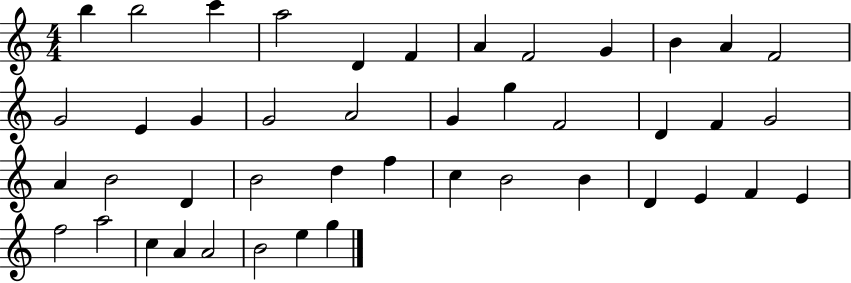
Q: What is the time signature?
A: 4/4